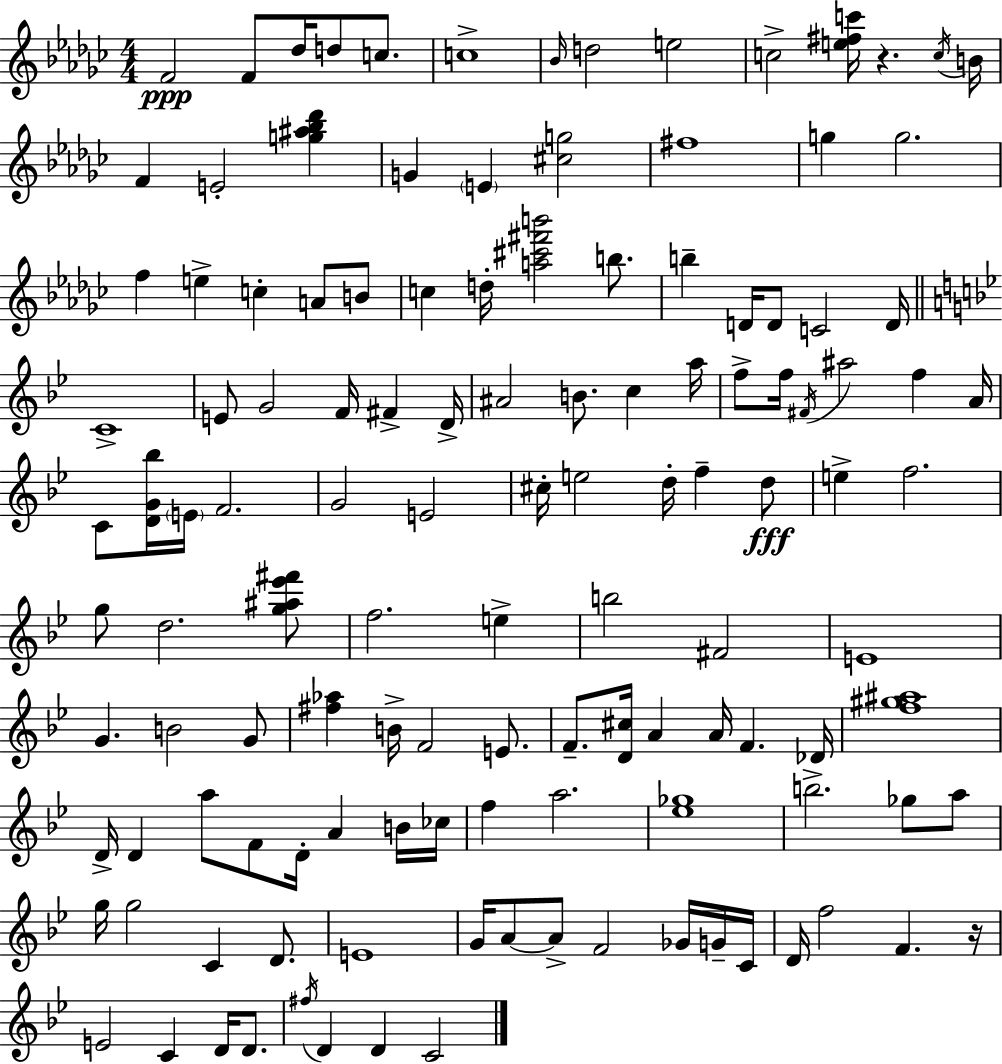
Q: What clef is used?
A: treble